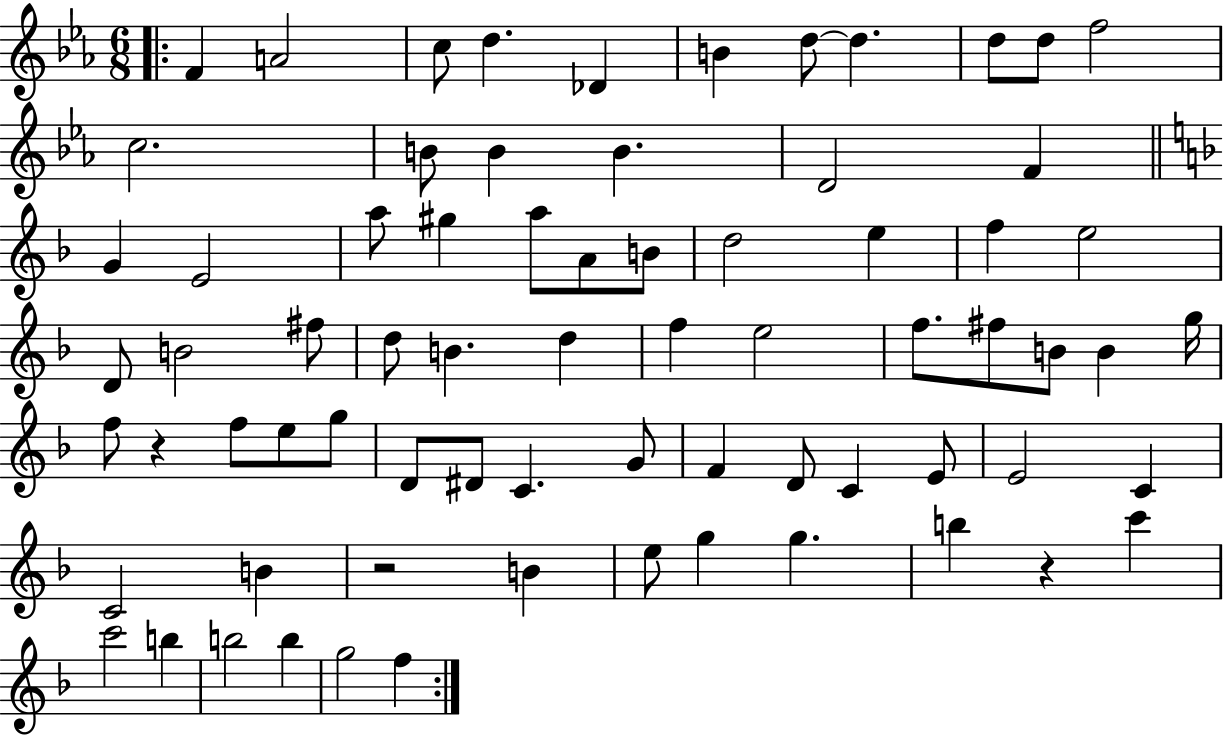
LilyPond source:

{
  \clef treble
  \numericTimeSignature
  \time 6/8
  \key ees \major
  \repeat volta 2 { \bar ".|:" f'4 a'2 | c''8 d''4. des'4 | b'4 d''8~ d''4. | d''8 d''8 f''2 | \break c''2. | b'8 b'4 b'4. | d'2 f'4 | \bar "||" \break \key d \minor g'4 e'2 | a''8 gis''4 a''8 a'8 b'8 | d''2 e''4 | f''4 e''2 | \break d'8 b'2 fis''8 | d''8 b'4. d''4 | f''4 e''2 | f''8. fis''8 b'8 b'4 g''16 | \break f''8 r4 f''8 e''8 g''8 | d'8 dis'8 c'4. g'8 | f'4 d'8 c'4 e'8 | e'2 c'4 | \break c'2 b'4 | r2 b'4 | e''8 g''4 g''4. | b''4 r4 c'''4 | \break c'''2 b''4 | b''2 b''4 | g''2 f''4 | }
}